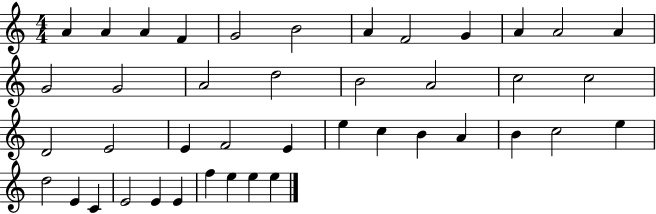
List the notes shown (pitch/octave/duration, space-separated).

A4/q A4/q A4/q F4/q G4/h B4/h A4/q F4/h G4/q A4/q A4/h A4/q G4/h G4/h A4/h D5/h B4/h A4/h C5/h C5/h D4/h E4/h E4/q F4/h E4/q E5/q C5/q B4/q A4/q B4/q C5/h E5/q D5/h E4/q C4/q E4/h E4/q E4/q F5/q E5/q E5/q E5/q